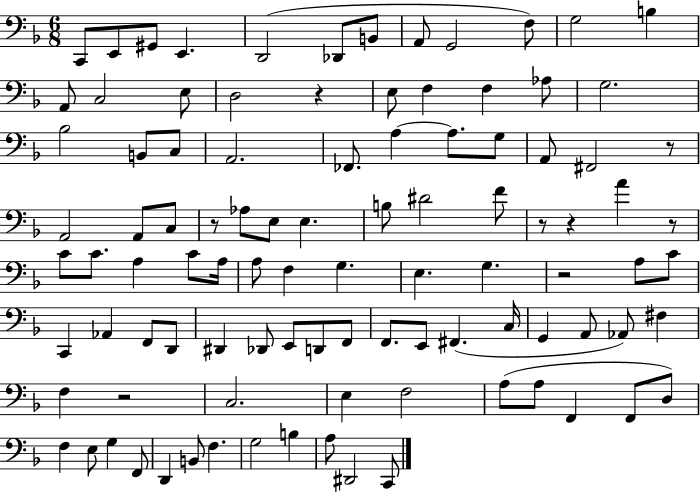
{
  \clef bass
  \numericTimeSignature
  \time 6/8
  \key f \major
  c,8 e,8 gis,8 e,4. | d,2( des,8 b,8 | a,8 g,2 f8) | g2 b4 | \break a,8 c2 e8 | d2 r4 | e8 f4 f4 aes8 | g2. | \break bes2 b,8 c8 | a,2. | fes,8. a4~ a8. g8 | a,8 fis,2 r8 | \break a,2 a,8 c8 | r8 aes8 e8 e4. | b8 dis'2 f'8 | r8 r4 a'4 r8 | \break c'8 c'8. a4 c'8 a16 | a8 f4 g4. | e4. g4. | r2 a8 c'8 | \break c,4 aes,4 f,8 d,8 | dis,4 des,8 e,8 d,8 f,8 | f,8. e,8 fis,4.( c16 | g,4 a,8 aes,8) fis4 | \break f4 r2 | c2. | e4 f2 | a8( a8 f,4 f,8 d8) | \break f4 e8 g4 f,8 | d,4 b,8 f4. | g2 b4 | a8 dis,2 c,8 | \break \bar "|."
}